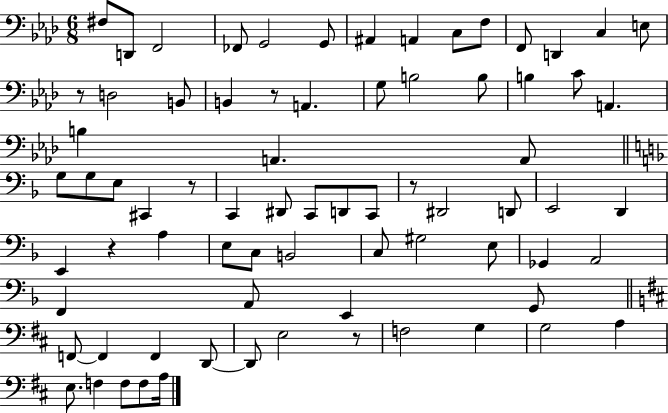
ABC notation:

X:1
T:
M:6/8
L:1/8
K:Ab clef=bass
^F, =D,, =F,,4 | _F,, G,,4 G,, | ^A,,2 =A,,2 C, F, | F,, =D,,2 C,2 =E, |
z =D,4 =B,, | =B,,2 z =A,,3 | G, =B,4 =B, | =B,2 C =A,,3 |
=B,2 =A,,3 =A,, ||
K:F clef=bass
G, G, E, ^C,,2 z | C,,2 ^D,, C,, =D,, C,, | z ^D,,4 =D,, | E,,4 D,,2 |
E,,2 z2 A,2 | E, C, =B,,4 | C, ^G,4 E, | _G,,2 A,,4 |
F,,2 A,, E,,2 G,, ||
K:D clef=bass
=F,,- =F,,2 =F,,2 D,,- | D,, E,4 z | =F,4 G,2 | G,4 A,2 |
E,3/2 =F,2 =F, =F, A,/2 |]